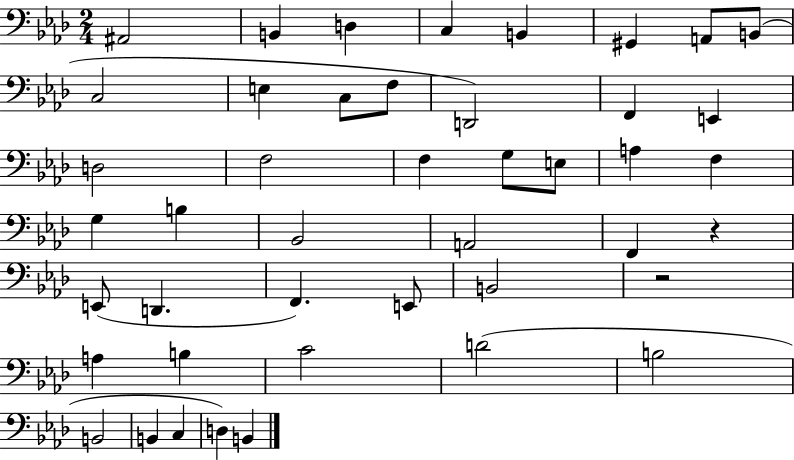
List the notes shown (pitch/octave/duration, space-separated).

A#2/h B2/q D3/q C3/q B2/q G#2/q A2/e B2/e C3/h E3/q C3/e F3/e D2/h F2/q E2/q D3/h F3/h F3/q G3/e E3/e A3/q F3/q G3/q B3/q Bb2/h A2/h F2/q R/q E2/e D2/q. F2/q. E2/e B2/h R/h A3/q B3/q C4/h D4/h B3/h B2/h B2/q C3/q D3/q B2/q